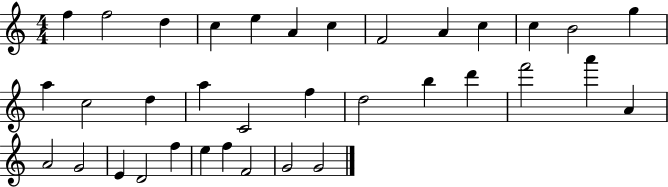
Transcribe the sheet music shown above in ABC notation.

X:1
T:
M:4/4
L:1/8
K:C
f2 f4 d2 | c2 e2 A2 c2 | F4 A2 c2 | c2 B4 g2 |
a2 c4 d2 | a2 C4 f2 | d4 b2 d'2 | f'4 a'2 A2 |
A4 G4 | E2 D4 f2 | e2 f2 F4 | G4 G4 |]